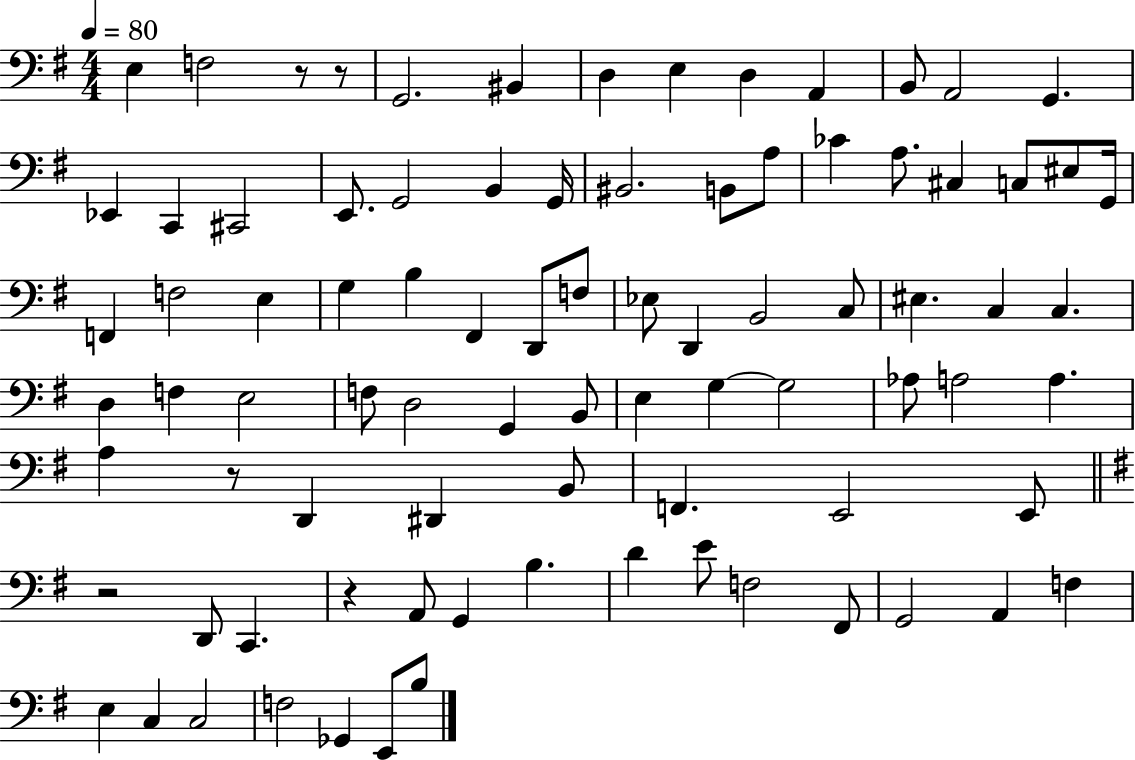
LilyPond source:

{
  \clef bass
  \numericTimeSignature
  \time 4/4
  \key g \major
  \tempo 4 = 80
  e4 f2 r8 r8 | g,2. bis,4 | d4 e4 d4 a,4 | b,8 a,2 g,4. | \break ees,4 c,4 cis,2 | e,8. g,2 b,4 g,16 | bis,2. b,8 a8 | ces'4 a8. cis4 c8 eis8 g,16 | \break f,4 f2 e4 | g4 b4 fis,4 d,8 f8 | ees8 d,4 b,2 c8 | eis4. c4 c4. | \break d4 f4 e2 | f8 d2 g,4 b,8 | e4 g4~ g2 | aes8 a2 a4. | \break a4 r8 d,4 dis,4 b,8 | f,4. e,2 e,8 | \bar "||" \break \key e \minor r2 d,8 c,4. | r4 a,8 g,4 b4. | d'4 e'8 f2 fis,8 | g,2 a,4 f4 | \break e4 c4 c2 | f2 ges,4 e,8 b8 | \bar "|."
}